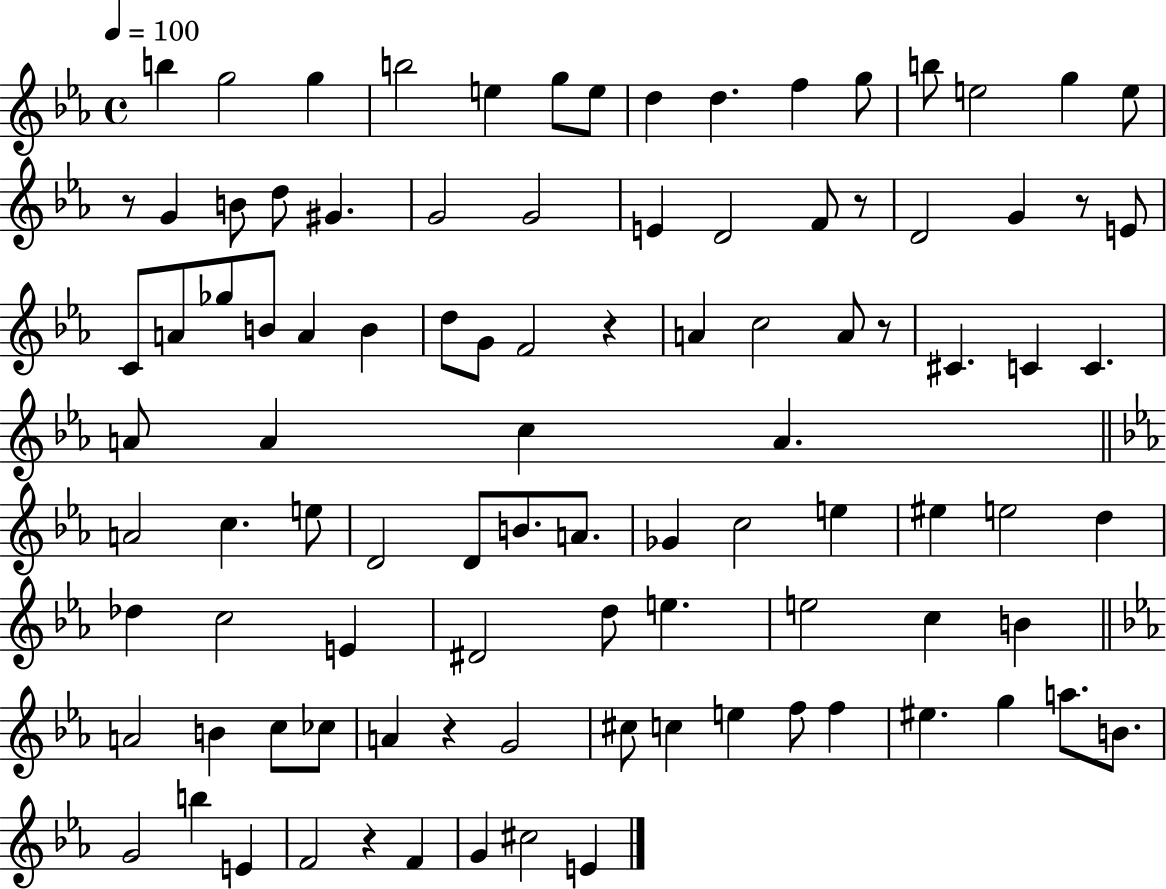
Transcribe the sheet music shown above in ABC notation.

X:1
T:
M:C
L:1/8
Q:1/4=100
K:Eb
=b2 g4 g2 | =b4 =e2 g =e | d2 d3 f2 g | =b =e4 g2 =e |
z G2 =B d ^G3 | G4 G4 | =E2 D4 F z | D4 G2 z =E |
C =A _g =B =A2 =B2 | d G F4 z2 | =A2 c4 =A z | ^C3 =C2 =C3 |
=A =A2 c2 =A3 ||
K:Eb
=A4 c3 =e | D4 D =B3/2 =A3/2 | _G2 c4 =e2 | ^e2 =e4 d2 |
_d2 c4 =E2 | ^D4 =d =e3 | =e4 c2 =B2 ||
K:Eb
=A4 =B2 c _c | =A2 z2 G4 | ^c =c2 =e2 f f2 | ^e3 g2 =a3/2 =B3/2 |
G4 =b2 =E2 | F4 z2 F2 | G2 ^c4 =E2 |]